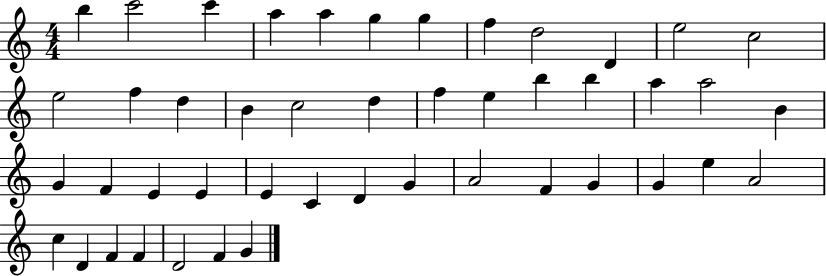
{
  \clef treble
  \numericTimeSignature
  \time 4/4
  \key c \major
  b''4 c'''2 c'''4 | a''4 a''4 g''4 g''4 | f''4 d''2 d'4 | e''2 c''2 | \break e''2 f''4 d''4 | b'4 c''2 d''4 | f''4 e''4 b''4 b''4 | a''4 a''2 b'4 | \break g'4 f'4 e'4 e'4 | e'4 c'4 d'4 g'4 | a'2 f'4 g'4 | g'4 e''4 a'2 | \break c''4 d'4 f'4 f'4 | d'2 f'4 g'4 | \bar "|."
}